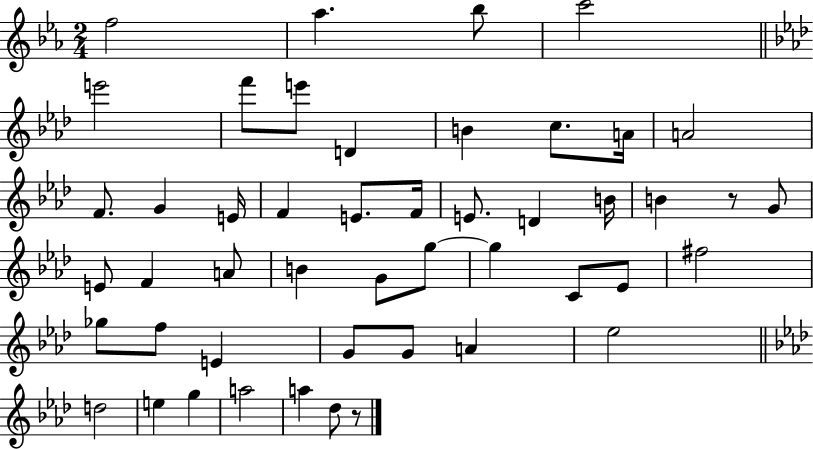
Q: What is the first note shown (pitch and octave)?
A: F5